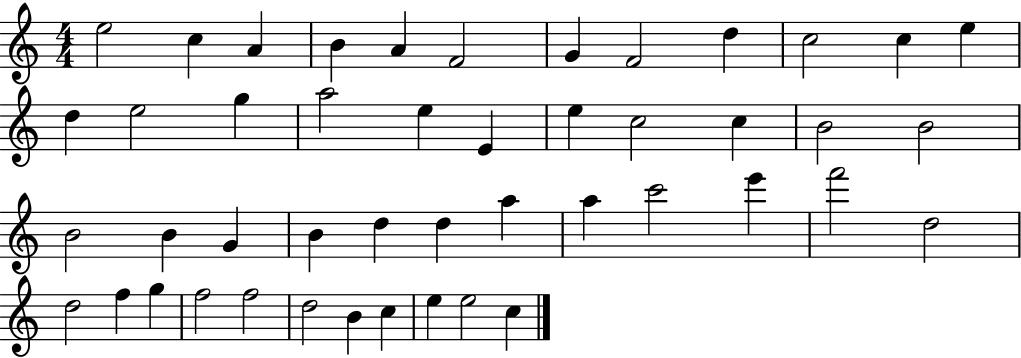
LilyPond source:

{
  \clef treble
  \numericTimeSignature
  \time 4/4
  \key c \major
  e''2 c''4 a'4 | b'4 a'4 f'2 | g'4 f'2 d''4 | c''2 c''4 e''4 | \break d''4 e''2 g''4 | a''2 e''4 e'4 | e''4 c''2 c''4 | b'2 b'2 | \break b'2 b'4 g'4 | b'4 d''4 d''4 a''4 | a''4 c'''2 e'''4 | f'''2 d''2 | \break d''2 f''4 g''4 | f''2 f''2 | d''2 b'4 c''4 | e''4 e''2 c''4 | \break \bar "|."
}